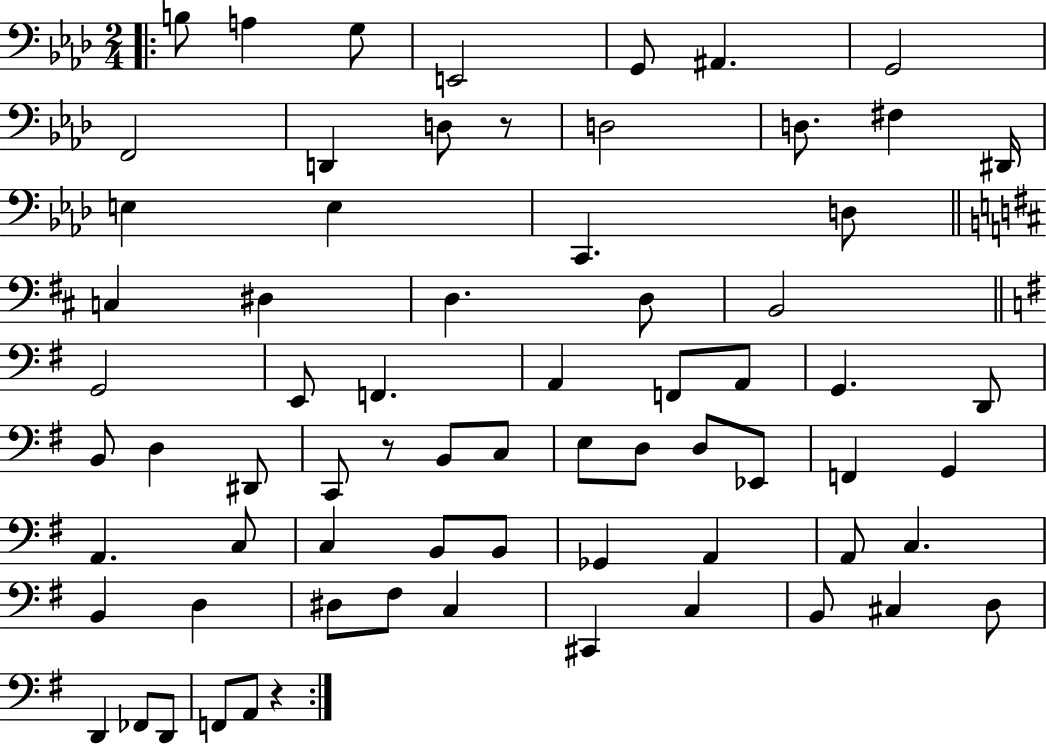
{
  \clef bass
  \numericTimeSignature
  \time 2/4
  \key aes \major
  \repeat volta 2 { \bar ".|:" b8 a4 g8 | e,2 | g,8 ais,4. | g,2 | \break f,2 | d,4 d8 r8 | d2 | d8. fis4 dis,16 | \break e4 e4 | c,4. d8 | \bar "||" \break \key d \major c4 dis4 | d4. d8 | b,2 | \bar "||" \break \key g \major g,2 | e,8 f,4. | a,4 f,8 a,8 | g,4. d,8 | \break b,8 d4 dis,8 | c,8 r8 b,8 c8 | e8 d8 d8 ees,8 | f,4 g,4 | \break a,4. c8 | c4 b,8 b,8 | ges,4 a,4 | a,8 c4. | \break b,4 d4 | dis8 fis8 c4 | cis,4 c4 | b,8 cis4 d8 | \break d,4 fes,8 d,8 | f,8 a,8 r4 | }
}